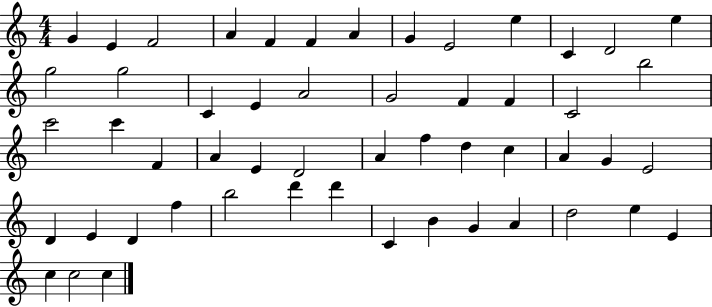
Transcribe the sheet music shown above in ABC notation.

X:1
T:
M:4/4
L:1/8
K:C
G2 E2 F4 | A2 F2 F2 A2 | G2 E4 e2 | C2 D4 e2 |
g4 g4 | C2 E2 A4 | G4 F2 F2 | C4 b4 |
c'4 c'2 F2 | A2 E2 D4 | A2 f2 d2 c2 | A2 G2 E4 |
D2 E2 D2 f2 | b4 d'2 d'2 | C2 B2 G2 A2 | d4 e2 E2 |
c2 c4 c2 |]